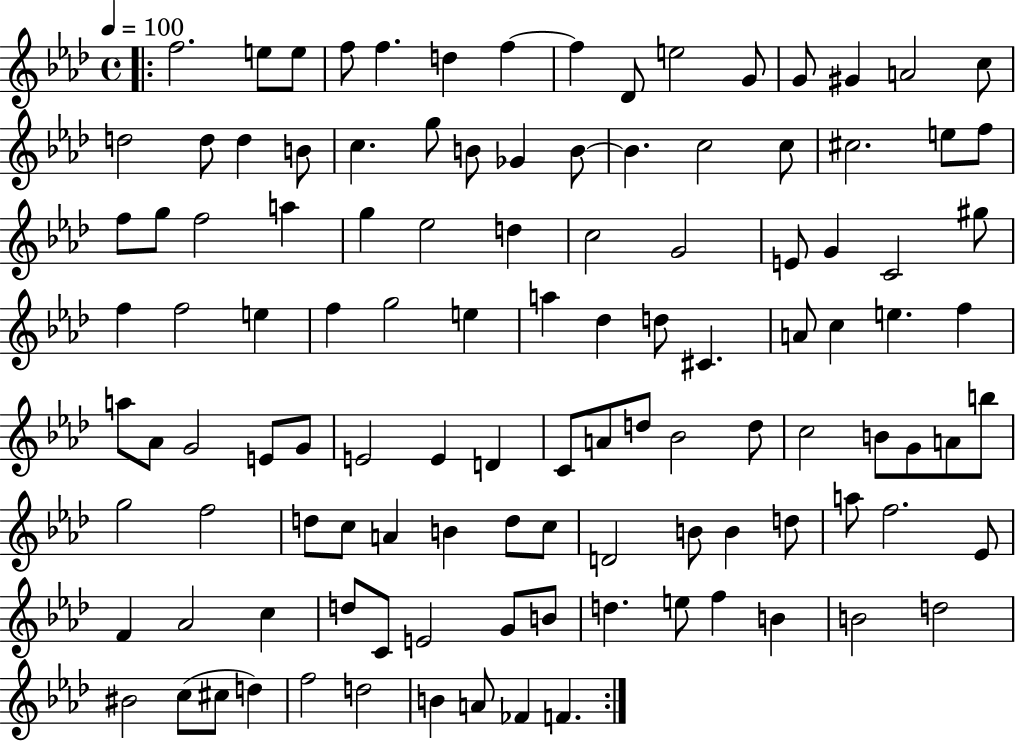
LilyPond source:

{
  \clef treble
  \time 4/4
  \defaultTimeSignature
  \key aes \major
  \tempo 4 = 100
  \repeat volta 2 { \bar ".|:" f''2. e''8 e''8 | f''8 f''4. d''4 f''4~ | f''4 des'8 e''2 g'8 | g'8 gis'4 a'2 c''8 | \break d''2 d''8 d''4 b'8 | c''4. g''8 b'8 ges'4 b'8~ | b'4. c''2 c''8 | cis''2. e''8 f''8 | \break f''8 g''8 f''2 a''4 | g''4 ees''2 d''4 | c''2 g'2 | e'8 g'4 c'2 gis''8 | \break f''4 f''2 e''4 | f''4 g''2 e''4 | a''4 des''4 d''8 cis'4. | a'8 c''4 e''4. f''4 | \break a''8 aes'8 g'2 e'8 g'8 | e'2 e'4 d'4 | c'8 a'8 d''8 bes'2 d''8 | c''2 b'8 g'8 a'8 b''8 | \break g''2 f''2 | d''8 c''8 a'4 b'4 d''8 c''8 | d'2 b'8 b'4 d''8 | a''8 f''2. ees'8 | \break f'4 aes'2 c''4 | d''8 c'8 e'2 g'8 b'8 | d''4. e''8 f''4 b'4 | b'2 d''2 | \break bis'2 c''8( cis''8 d''4) | f''2 d''2 | b'4 a'8 fes'4 f'4. | }
}